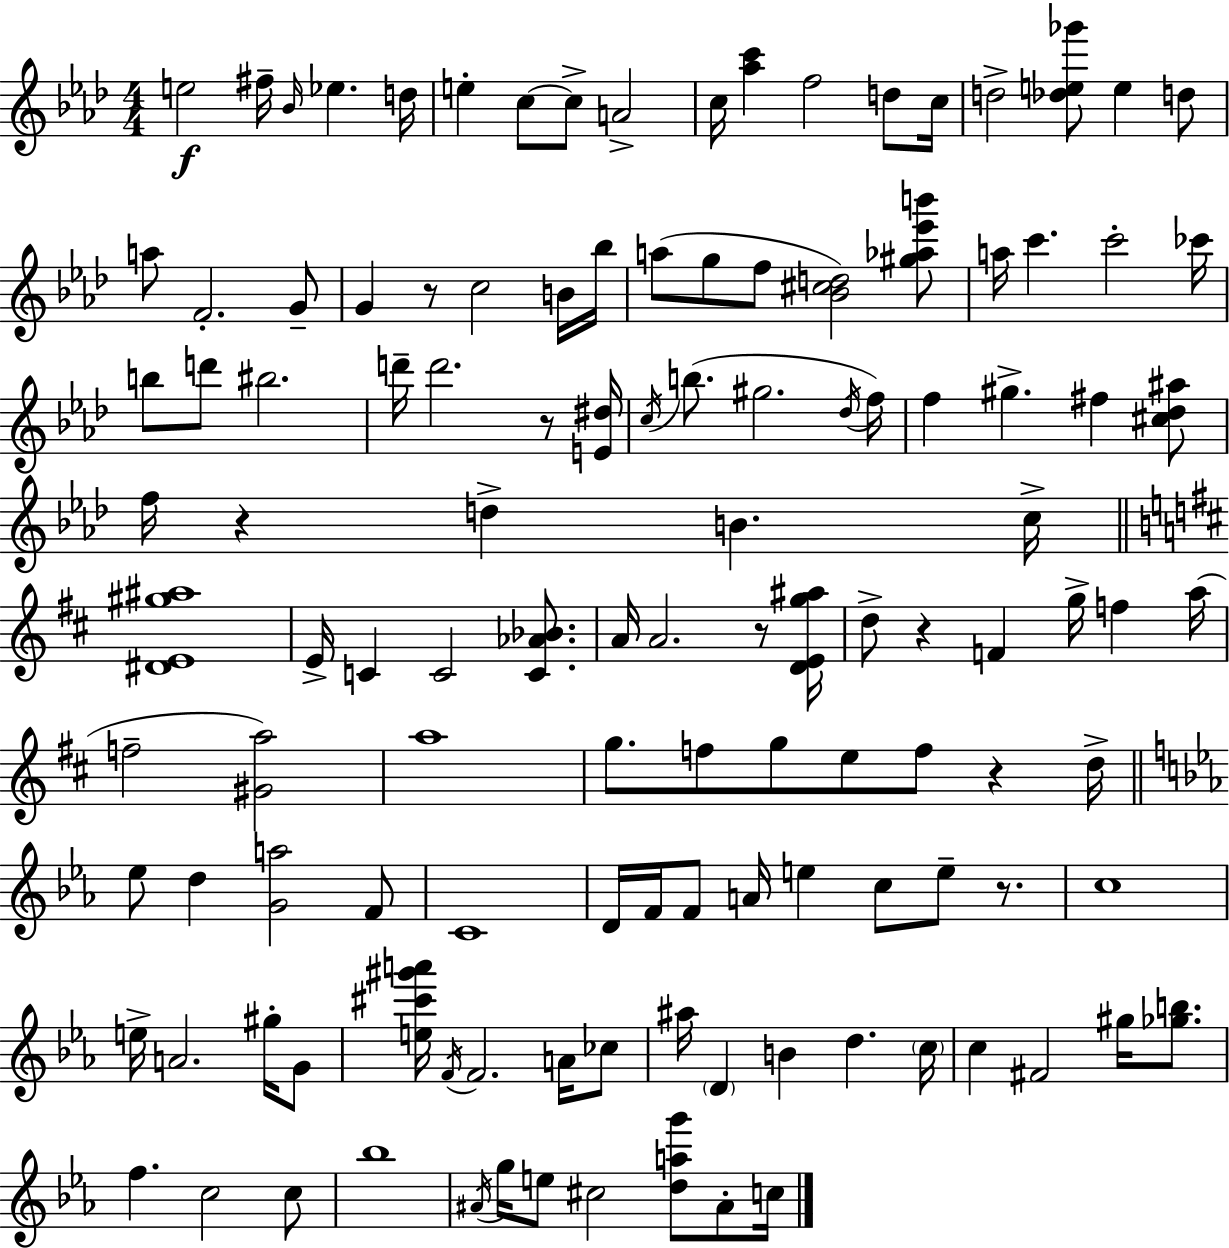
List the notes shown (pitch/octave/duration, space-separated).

E5/h F#5/s {Bb4/s} Eb5/q. D5/s E5/q C5/e C5/e A4/h C5/s [Ab5,C6]/q F5/h D5/e C5/s D5/h [Db5,E5,Gb6]/e E5/q D5/e A5/e F4/h. G4/e G4/q R/e C5/h B4/s Bb5/s A5/e G5/e F5/e [Bb4,C#5,D5]/h [G#5,Ab5,Eb6,B6]/e A5/s C6/q. C6/h Cb6/s B5/e D6/e B#5/h. D6/s D6/h. R/e [E4,D#5]/s {C5/s} B5/e. G#5/h. {Db5/s} F5/s F5/q G#5/q. F#5/q [C#5,Db5,A#5]/e F5/s R/q D5/q B4/q. C5/s [D#4,E4,G#5,A#5]/w E4/s C4/q C4/h [C4,Ab4,Bb4]/e. A4/s A4/h. R/e [D4,E4,G5,A#5]/s D5/e R/q F4/q G5/s F5/q A5/s F5/h [G#4,A5]/h A5/w G5/e. F5/e G5/e E5/e F5/e R/q D5/s Eb5/e D5/q [G4,A5]/h F4/e C4/w D4/s F4/s F4/e A4/s E5/q C5/e E5/e R/e. C5/w E5/s A4/h. G#5/s G4/e [E5,C#6,G#6,A6]/s {F4/s} F4/h. A4/s Cb5/e A#5/s D4/q B4/q D5/q. C5/s C5/q F#4/h G#5/s [Gb5,B5]/e. F5/q. C5/h C5/e Bb5/w {A#4/s} G5/s E5/e C#5/h [D5,A5,G6]/e A#4/e C5/s